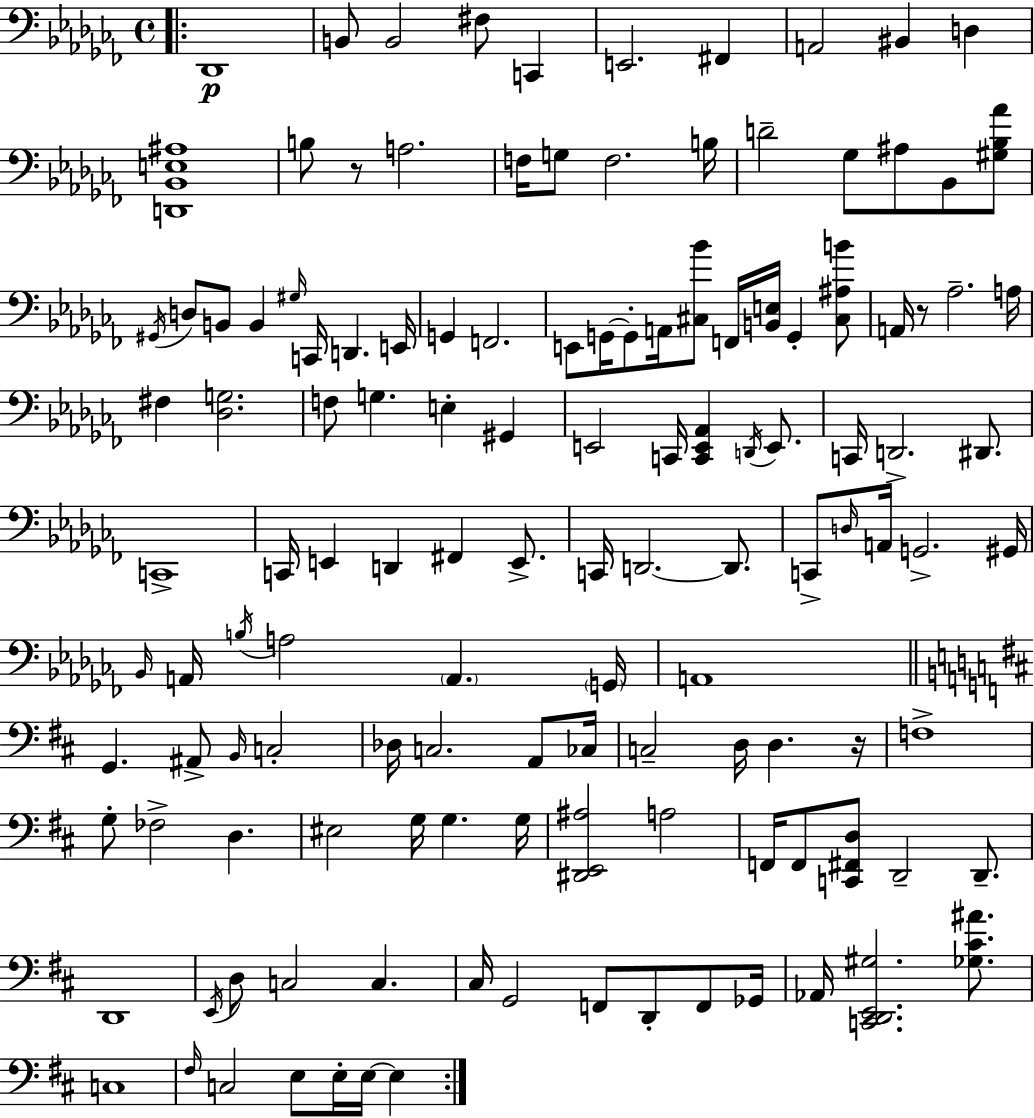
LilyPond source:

{
  \clef bass
  \time 4/4
  \defaultTimeSignature
  \key aes \minor
  \repeat volta 2 { \bar ".|:" des,1\p | b,8 b,2 fis8 c,4 | e,2. fis,4 | a,2 bis,4 d4 | \break <d, bes, e ais>1 | b8 r8 a2. | f16 g8 f2. b16 | d'2-- ges8 ais8 bes,8 <gis bes aes'>8 | \break \acciaccatura { gis,16 } d8 b,8 b,4 \grace { gis16 } c,16 d,4. e,16 | g,4 f,2. | e,8 g,16~ g,8-. a,16 <cis bes'>8 f,16 <b, e>16 g,4-. <cis ais b'>8 | a,16 r8 aes2.-- a16 | \break fis4 <des g>2. | f8 g4. e4-. gis,4 | e,2 c,16 <c, e, aes,>4 \acciaccatura { d,16 } e,8. | c,16 d,2.-> dis,8. | \break c,1-> | c,16 e,4 d,4 fis,4 e,8.-> | c,16 d,2.~ d,8. | c,8-> \grace { d16 } a,16 g,2.-> gis,16 | \break \grace { bes,16 } a,16 \acciaccatura { b16 } a2 \parenthesize a,4. \parenthesize g,16 | a,1 | \bar "||" \break \key d \major g,4. ais,8-> \grace { b,16 } c2-. | des16 c2. a,8 ces16 | c2-- d16 d4. r16 | f1-> | \break g8-. fes2-> d4. | eis2 g16 g4. g16 | <dis, e, ais>2 a2 | f,16 f,8 <c, fis, d>8 d,2-- d,8.-- | \break d,1 | \acciaccatura { e,16 } d8 c2 c4. | cis16 g,2 f,8 d,8-. f,8 ges,16 | aes,16 <c, d, e, gis>2. <ges cis' ais'>8. | \break c1 | \grace { fis16 } c2 e8 e16-. e16~ e4 | }
}